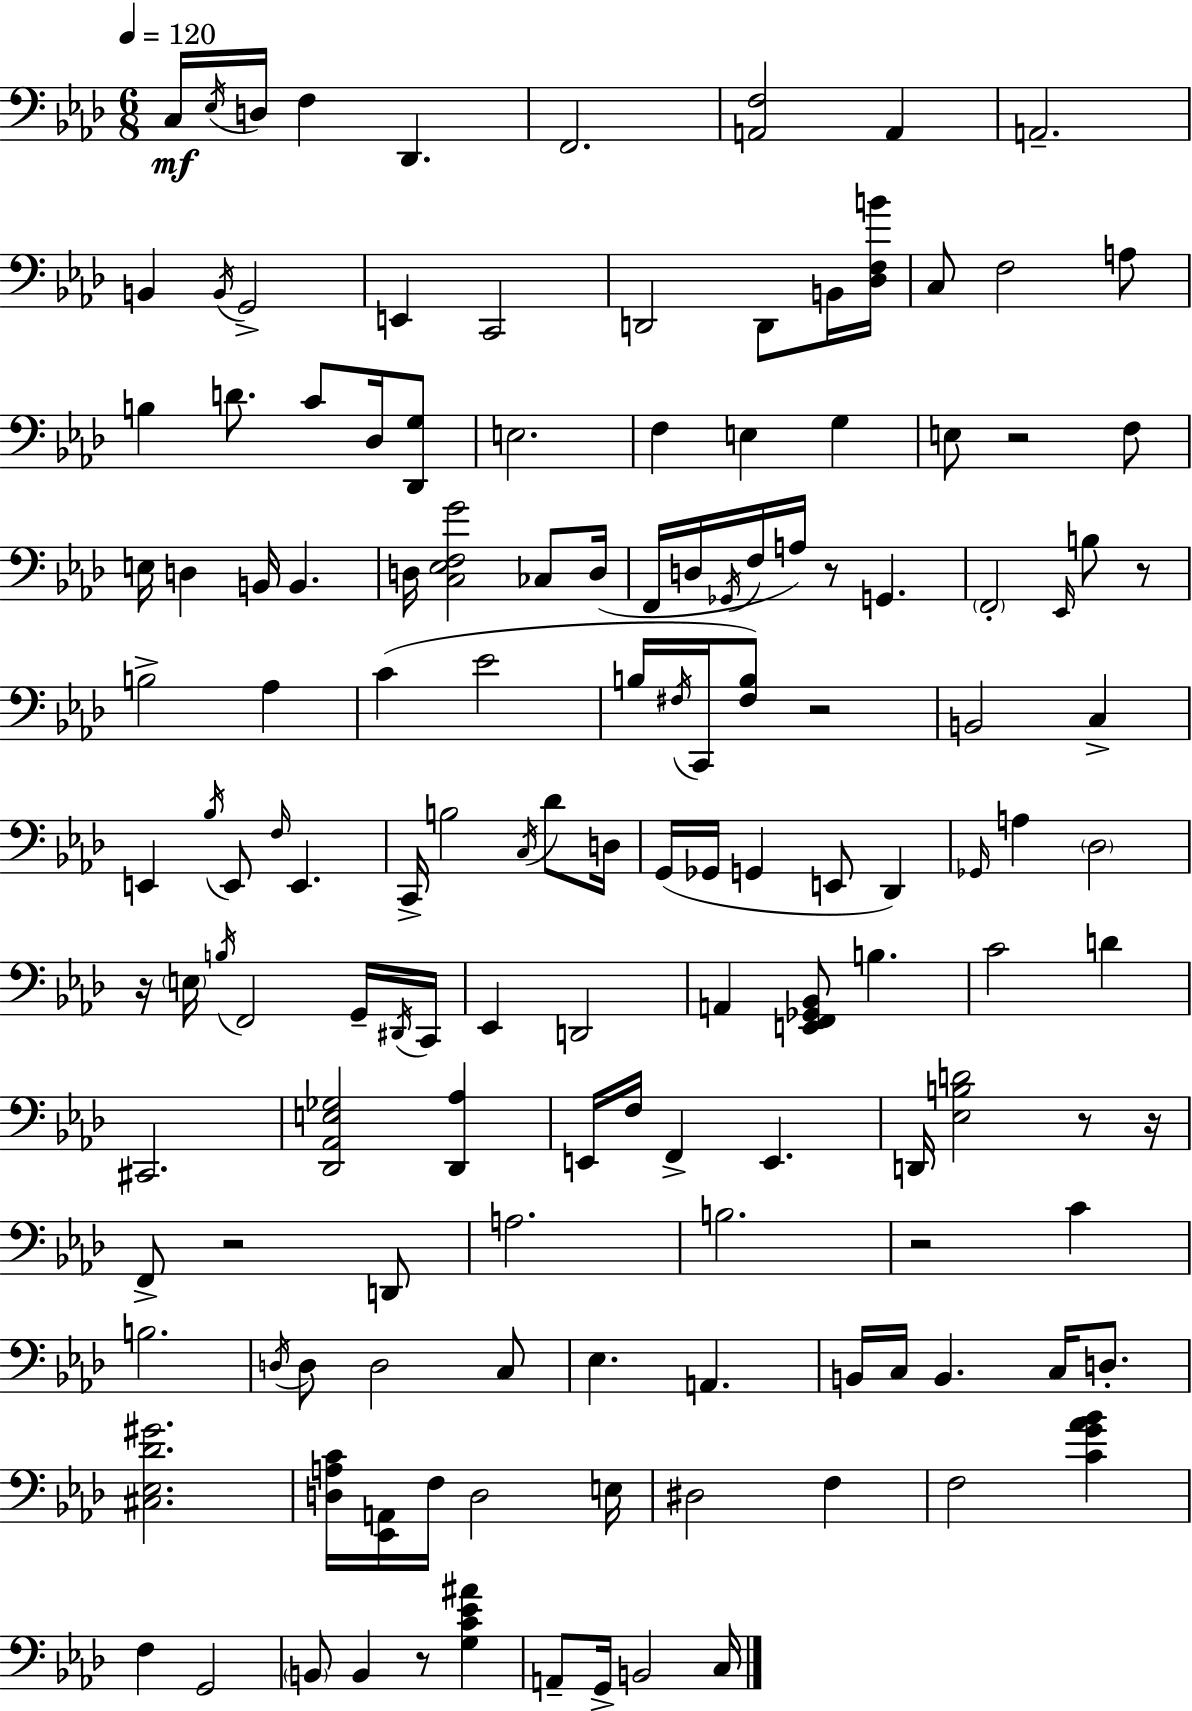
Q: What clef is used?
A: bass